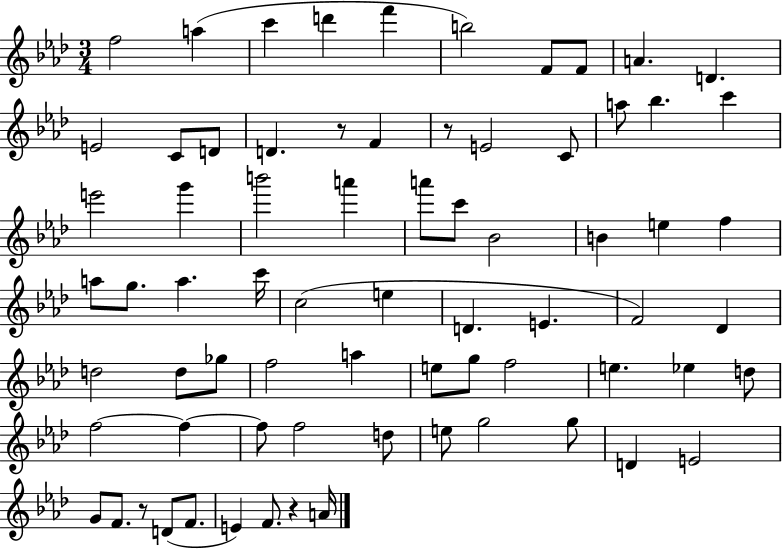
F5/h A5/q C6/q D6/q F6/q B5/h F4/e F4/e A4/q. D4/q. E4/h C4/e D4/e D4/q. R/e F4/q R/e E4/h C4/e A5/e Bb5/q. C6/q E6/h G6/q B6/h A6/q A6/e C6/e Bb4/h B4/q E5/q F5/q A5/e G5/e. A5/q. C6/s C5/h E5/q D4/q. E4/q. F4/h Db4/q D5/h D5/e Gb5/e F5/h A5/q E5/e G5/e F5/h E5/q. Eb5/q D5/e F5/h F5/q F5/e F5/h D5/e E5/e G5/h G5/e D4/q E4/h G4/e F4/e. R/e D4/e F4/e. E4/q F4/e. R/q A4/s